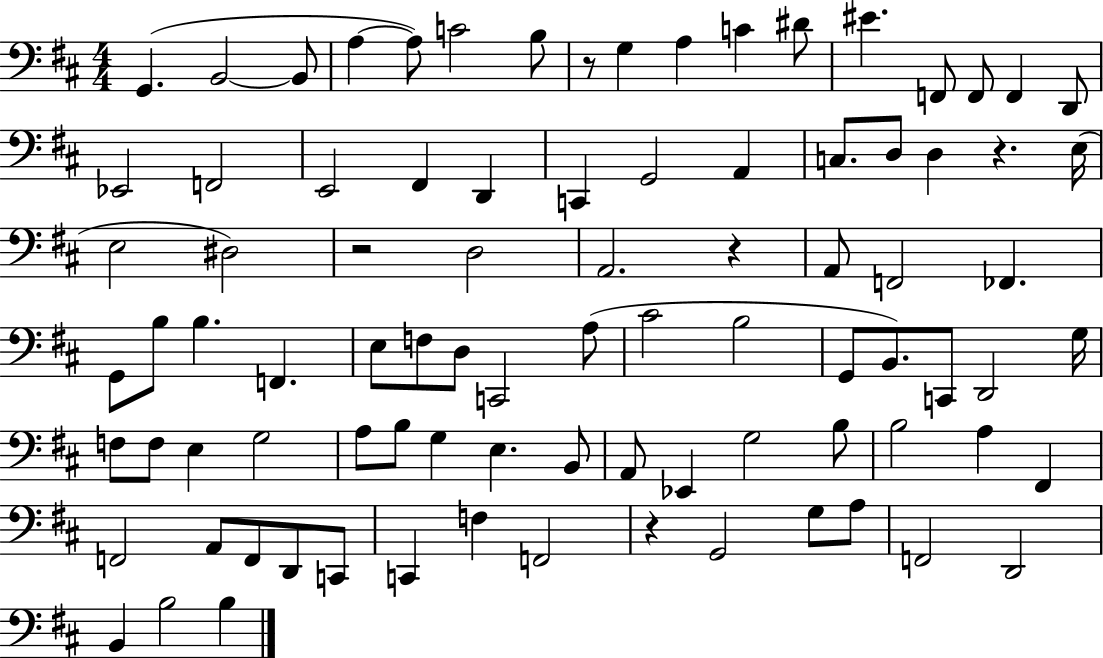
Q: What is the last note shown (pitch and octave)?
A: B3